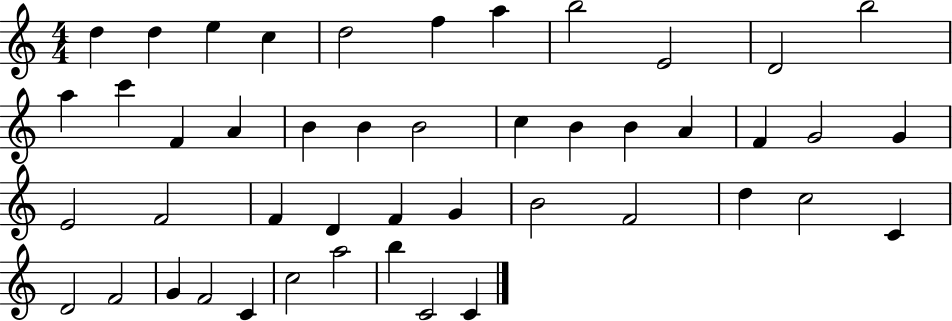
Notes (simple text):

D5/q D5/q E5/q C5/q D5/h F5/q A5/q B5/h E4/h D4/h B5/h A5/q C6/q F4/q A4/q B4/q B4/q B4/h C5/q B4/q B4/q A4/q F4/q G4/h G4/q E4/h F4/h F4/q D4/q F4/q G4/q B4/h F4/h D5/q C5/h C4/q D4/h F4/h G4/q F4/h C4/q C5/h A5/h B5/q C4/h C4/q